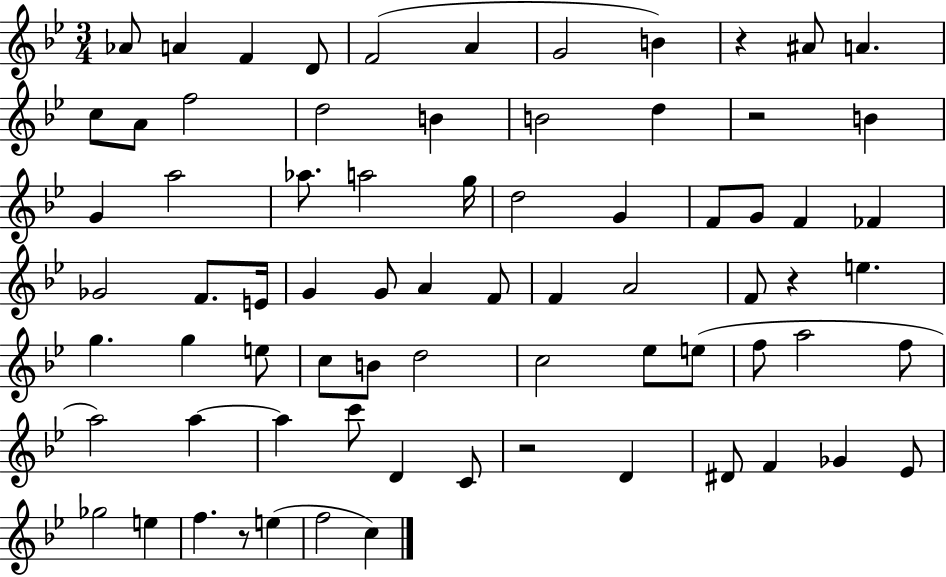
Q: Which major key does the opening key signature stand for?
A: Bb major